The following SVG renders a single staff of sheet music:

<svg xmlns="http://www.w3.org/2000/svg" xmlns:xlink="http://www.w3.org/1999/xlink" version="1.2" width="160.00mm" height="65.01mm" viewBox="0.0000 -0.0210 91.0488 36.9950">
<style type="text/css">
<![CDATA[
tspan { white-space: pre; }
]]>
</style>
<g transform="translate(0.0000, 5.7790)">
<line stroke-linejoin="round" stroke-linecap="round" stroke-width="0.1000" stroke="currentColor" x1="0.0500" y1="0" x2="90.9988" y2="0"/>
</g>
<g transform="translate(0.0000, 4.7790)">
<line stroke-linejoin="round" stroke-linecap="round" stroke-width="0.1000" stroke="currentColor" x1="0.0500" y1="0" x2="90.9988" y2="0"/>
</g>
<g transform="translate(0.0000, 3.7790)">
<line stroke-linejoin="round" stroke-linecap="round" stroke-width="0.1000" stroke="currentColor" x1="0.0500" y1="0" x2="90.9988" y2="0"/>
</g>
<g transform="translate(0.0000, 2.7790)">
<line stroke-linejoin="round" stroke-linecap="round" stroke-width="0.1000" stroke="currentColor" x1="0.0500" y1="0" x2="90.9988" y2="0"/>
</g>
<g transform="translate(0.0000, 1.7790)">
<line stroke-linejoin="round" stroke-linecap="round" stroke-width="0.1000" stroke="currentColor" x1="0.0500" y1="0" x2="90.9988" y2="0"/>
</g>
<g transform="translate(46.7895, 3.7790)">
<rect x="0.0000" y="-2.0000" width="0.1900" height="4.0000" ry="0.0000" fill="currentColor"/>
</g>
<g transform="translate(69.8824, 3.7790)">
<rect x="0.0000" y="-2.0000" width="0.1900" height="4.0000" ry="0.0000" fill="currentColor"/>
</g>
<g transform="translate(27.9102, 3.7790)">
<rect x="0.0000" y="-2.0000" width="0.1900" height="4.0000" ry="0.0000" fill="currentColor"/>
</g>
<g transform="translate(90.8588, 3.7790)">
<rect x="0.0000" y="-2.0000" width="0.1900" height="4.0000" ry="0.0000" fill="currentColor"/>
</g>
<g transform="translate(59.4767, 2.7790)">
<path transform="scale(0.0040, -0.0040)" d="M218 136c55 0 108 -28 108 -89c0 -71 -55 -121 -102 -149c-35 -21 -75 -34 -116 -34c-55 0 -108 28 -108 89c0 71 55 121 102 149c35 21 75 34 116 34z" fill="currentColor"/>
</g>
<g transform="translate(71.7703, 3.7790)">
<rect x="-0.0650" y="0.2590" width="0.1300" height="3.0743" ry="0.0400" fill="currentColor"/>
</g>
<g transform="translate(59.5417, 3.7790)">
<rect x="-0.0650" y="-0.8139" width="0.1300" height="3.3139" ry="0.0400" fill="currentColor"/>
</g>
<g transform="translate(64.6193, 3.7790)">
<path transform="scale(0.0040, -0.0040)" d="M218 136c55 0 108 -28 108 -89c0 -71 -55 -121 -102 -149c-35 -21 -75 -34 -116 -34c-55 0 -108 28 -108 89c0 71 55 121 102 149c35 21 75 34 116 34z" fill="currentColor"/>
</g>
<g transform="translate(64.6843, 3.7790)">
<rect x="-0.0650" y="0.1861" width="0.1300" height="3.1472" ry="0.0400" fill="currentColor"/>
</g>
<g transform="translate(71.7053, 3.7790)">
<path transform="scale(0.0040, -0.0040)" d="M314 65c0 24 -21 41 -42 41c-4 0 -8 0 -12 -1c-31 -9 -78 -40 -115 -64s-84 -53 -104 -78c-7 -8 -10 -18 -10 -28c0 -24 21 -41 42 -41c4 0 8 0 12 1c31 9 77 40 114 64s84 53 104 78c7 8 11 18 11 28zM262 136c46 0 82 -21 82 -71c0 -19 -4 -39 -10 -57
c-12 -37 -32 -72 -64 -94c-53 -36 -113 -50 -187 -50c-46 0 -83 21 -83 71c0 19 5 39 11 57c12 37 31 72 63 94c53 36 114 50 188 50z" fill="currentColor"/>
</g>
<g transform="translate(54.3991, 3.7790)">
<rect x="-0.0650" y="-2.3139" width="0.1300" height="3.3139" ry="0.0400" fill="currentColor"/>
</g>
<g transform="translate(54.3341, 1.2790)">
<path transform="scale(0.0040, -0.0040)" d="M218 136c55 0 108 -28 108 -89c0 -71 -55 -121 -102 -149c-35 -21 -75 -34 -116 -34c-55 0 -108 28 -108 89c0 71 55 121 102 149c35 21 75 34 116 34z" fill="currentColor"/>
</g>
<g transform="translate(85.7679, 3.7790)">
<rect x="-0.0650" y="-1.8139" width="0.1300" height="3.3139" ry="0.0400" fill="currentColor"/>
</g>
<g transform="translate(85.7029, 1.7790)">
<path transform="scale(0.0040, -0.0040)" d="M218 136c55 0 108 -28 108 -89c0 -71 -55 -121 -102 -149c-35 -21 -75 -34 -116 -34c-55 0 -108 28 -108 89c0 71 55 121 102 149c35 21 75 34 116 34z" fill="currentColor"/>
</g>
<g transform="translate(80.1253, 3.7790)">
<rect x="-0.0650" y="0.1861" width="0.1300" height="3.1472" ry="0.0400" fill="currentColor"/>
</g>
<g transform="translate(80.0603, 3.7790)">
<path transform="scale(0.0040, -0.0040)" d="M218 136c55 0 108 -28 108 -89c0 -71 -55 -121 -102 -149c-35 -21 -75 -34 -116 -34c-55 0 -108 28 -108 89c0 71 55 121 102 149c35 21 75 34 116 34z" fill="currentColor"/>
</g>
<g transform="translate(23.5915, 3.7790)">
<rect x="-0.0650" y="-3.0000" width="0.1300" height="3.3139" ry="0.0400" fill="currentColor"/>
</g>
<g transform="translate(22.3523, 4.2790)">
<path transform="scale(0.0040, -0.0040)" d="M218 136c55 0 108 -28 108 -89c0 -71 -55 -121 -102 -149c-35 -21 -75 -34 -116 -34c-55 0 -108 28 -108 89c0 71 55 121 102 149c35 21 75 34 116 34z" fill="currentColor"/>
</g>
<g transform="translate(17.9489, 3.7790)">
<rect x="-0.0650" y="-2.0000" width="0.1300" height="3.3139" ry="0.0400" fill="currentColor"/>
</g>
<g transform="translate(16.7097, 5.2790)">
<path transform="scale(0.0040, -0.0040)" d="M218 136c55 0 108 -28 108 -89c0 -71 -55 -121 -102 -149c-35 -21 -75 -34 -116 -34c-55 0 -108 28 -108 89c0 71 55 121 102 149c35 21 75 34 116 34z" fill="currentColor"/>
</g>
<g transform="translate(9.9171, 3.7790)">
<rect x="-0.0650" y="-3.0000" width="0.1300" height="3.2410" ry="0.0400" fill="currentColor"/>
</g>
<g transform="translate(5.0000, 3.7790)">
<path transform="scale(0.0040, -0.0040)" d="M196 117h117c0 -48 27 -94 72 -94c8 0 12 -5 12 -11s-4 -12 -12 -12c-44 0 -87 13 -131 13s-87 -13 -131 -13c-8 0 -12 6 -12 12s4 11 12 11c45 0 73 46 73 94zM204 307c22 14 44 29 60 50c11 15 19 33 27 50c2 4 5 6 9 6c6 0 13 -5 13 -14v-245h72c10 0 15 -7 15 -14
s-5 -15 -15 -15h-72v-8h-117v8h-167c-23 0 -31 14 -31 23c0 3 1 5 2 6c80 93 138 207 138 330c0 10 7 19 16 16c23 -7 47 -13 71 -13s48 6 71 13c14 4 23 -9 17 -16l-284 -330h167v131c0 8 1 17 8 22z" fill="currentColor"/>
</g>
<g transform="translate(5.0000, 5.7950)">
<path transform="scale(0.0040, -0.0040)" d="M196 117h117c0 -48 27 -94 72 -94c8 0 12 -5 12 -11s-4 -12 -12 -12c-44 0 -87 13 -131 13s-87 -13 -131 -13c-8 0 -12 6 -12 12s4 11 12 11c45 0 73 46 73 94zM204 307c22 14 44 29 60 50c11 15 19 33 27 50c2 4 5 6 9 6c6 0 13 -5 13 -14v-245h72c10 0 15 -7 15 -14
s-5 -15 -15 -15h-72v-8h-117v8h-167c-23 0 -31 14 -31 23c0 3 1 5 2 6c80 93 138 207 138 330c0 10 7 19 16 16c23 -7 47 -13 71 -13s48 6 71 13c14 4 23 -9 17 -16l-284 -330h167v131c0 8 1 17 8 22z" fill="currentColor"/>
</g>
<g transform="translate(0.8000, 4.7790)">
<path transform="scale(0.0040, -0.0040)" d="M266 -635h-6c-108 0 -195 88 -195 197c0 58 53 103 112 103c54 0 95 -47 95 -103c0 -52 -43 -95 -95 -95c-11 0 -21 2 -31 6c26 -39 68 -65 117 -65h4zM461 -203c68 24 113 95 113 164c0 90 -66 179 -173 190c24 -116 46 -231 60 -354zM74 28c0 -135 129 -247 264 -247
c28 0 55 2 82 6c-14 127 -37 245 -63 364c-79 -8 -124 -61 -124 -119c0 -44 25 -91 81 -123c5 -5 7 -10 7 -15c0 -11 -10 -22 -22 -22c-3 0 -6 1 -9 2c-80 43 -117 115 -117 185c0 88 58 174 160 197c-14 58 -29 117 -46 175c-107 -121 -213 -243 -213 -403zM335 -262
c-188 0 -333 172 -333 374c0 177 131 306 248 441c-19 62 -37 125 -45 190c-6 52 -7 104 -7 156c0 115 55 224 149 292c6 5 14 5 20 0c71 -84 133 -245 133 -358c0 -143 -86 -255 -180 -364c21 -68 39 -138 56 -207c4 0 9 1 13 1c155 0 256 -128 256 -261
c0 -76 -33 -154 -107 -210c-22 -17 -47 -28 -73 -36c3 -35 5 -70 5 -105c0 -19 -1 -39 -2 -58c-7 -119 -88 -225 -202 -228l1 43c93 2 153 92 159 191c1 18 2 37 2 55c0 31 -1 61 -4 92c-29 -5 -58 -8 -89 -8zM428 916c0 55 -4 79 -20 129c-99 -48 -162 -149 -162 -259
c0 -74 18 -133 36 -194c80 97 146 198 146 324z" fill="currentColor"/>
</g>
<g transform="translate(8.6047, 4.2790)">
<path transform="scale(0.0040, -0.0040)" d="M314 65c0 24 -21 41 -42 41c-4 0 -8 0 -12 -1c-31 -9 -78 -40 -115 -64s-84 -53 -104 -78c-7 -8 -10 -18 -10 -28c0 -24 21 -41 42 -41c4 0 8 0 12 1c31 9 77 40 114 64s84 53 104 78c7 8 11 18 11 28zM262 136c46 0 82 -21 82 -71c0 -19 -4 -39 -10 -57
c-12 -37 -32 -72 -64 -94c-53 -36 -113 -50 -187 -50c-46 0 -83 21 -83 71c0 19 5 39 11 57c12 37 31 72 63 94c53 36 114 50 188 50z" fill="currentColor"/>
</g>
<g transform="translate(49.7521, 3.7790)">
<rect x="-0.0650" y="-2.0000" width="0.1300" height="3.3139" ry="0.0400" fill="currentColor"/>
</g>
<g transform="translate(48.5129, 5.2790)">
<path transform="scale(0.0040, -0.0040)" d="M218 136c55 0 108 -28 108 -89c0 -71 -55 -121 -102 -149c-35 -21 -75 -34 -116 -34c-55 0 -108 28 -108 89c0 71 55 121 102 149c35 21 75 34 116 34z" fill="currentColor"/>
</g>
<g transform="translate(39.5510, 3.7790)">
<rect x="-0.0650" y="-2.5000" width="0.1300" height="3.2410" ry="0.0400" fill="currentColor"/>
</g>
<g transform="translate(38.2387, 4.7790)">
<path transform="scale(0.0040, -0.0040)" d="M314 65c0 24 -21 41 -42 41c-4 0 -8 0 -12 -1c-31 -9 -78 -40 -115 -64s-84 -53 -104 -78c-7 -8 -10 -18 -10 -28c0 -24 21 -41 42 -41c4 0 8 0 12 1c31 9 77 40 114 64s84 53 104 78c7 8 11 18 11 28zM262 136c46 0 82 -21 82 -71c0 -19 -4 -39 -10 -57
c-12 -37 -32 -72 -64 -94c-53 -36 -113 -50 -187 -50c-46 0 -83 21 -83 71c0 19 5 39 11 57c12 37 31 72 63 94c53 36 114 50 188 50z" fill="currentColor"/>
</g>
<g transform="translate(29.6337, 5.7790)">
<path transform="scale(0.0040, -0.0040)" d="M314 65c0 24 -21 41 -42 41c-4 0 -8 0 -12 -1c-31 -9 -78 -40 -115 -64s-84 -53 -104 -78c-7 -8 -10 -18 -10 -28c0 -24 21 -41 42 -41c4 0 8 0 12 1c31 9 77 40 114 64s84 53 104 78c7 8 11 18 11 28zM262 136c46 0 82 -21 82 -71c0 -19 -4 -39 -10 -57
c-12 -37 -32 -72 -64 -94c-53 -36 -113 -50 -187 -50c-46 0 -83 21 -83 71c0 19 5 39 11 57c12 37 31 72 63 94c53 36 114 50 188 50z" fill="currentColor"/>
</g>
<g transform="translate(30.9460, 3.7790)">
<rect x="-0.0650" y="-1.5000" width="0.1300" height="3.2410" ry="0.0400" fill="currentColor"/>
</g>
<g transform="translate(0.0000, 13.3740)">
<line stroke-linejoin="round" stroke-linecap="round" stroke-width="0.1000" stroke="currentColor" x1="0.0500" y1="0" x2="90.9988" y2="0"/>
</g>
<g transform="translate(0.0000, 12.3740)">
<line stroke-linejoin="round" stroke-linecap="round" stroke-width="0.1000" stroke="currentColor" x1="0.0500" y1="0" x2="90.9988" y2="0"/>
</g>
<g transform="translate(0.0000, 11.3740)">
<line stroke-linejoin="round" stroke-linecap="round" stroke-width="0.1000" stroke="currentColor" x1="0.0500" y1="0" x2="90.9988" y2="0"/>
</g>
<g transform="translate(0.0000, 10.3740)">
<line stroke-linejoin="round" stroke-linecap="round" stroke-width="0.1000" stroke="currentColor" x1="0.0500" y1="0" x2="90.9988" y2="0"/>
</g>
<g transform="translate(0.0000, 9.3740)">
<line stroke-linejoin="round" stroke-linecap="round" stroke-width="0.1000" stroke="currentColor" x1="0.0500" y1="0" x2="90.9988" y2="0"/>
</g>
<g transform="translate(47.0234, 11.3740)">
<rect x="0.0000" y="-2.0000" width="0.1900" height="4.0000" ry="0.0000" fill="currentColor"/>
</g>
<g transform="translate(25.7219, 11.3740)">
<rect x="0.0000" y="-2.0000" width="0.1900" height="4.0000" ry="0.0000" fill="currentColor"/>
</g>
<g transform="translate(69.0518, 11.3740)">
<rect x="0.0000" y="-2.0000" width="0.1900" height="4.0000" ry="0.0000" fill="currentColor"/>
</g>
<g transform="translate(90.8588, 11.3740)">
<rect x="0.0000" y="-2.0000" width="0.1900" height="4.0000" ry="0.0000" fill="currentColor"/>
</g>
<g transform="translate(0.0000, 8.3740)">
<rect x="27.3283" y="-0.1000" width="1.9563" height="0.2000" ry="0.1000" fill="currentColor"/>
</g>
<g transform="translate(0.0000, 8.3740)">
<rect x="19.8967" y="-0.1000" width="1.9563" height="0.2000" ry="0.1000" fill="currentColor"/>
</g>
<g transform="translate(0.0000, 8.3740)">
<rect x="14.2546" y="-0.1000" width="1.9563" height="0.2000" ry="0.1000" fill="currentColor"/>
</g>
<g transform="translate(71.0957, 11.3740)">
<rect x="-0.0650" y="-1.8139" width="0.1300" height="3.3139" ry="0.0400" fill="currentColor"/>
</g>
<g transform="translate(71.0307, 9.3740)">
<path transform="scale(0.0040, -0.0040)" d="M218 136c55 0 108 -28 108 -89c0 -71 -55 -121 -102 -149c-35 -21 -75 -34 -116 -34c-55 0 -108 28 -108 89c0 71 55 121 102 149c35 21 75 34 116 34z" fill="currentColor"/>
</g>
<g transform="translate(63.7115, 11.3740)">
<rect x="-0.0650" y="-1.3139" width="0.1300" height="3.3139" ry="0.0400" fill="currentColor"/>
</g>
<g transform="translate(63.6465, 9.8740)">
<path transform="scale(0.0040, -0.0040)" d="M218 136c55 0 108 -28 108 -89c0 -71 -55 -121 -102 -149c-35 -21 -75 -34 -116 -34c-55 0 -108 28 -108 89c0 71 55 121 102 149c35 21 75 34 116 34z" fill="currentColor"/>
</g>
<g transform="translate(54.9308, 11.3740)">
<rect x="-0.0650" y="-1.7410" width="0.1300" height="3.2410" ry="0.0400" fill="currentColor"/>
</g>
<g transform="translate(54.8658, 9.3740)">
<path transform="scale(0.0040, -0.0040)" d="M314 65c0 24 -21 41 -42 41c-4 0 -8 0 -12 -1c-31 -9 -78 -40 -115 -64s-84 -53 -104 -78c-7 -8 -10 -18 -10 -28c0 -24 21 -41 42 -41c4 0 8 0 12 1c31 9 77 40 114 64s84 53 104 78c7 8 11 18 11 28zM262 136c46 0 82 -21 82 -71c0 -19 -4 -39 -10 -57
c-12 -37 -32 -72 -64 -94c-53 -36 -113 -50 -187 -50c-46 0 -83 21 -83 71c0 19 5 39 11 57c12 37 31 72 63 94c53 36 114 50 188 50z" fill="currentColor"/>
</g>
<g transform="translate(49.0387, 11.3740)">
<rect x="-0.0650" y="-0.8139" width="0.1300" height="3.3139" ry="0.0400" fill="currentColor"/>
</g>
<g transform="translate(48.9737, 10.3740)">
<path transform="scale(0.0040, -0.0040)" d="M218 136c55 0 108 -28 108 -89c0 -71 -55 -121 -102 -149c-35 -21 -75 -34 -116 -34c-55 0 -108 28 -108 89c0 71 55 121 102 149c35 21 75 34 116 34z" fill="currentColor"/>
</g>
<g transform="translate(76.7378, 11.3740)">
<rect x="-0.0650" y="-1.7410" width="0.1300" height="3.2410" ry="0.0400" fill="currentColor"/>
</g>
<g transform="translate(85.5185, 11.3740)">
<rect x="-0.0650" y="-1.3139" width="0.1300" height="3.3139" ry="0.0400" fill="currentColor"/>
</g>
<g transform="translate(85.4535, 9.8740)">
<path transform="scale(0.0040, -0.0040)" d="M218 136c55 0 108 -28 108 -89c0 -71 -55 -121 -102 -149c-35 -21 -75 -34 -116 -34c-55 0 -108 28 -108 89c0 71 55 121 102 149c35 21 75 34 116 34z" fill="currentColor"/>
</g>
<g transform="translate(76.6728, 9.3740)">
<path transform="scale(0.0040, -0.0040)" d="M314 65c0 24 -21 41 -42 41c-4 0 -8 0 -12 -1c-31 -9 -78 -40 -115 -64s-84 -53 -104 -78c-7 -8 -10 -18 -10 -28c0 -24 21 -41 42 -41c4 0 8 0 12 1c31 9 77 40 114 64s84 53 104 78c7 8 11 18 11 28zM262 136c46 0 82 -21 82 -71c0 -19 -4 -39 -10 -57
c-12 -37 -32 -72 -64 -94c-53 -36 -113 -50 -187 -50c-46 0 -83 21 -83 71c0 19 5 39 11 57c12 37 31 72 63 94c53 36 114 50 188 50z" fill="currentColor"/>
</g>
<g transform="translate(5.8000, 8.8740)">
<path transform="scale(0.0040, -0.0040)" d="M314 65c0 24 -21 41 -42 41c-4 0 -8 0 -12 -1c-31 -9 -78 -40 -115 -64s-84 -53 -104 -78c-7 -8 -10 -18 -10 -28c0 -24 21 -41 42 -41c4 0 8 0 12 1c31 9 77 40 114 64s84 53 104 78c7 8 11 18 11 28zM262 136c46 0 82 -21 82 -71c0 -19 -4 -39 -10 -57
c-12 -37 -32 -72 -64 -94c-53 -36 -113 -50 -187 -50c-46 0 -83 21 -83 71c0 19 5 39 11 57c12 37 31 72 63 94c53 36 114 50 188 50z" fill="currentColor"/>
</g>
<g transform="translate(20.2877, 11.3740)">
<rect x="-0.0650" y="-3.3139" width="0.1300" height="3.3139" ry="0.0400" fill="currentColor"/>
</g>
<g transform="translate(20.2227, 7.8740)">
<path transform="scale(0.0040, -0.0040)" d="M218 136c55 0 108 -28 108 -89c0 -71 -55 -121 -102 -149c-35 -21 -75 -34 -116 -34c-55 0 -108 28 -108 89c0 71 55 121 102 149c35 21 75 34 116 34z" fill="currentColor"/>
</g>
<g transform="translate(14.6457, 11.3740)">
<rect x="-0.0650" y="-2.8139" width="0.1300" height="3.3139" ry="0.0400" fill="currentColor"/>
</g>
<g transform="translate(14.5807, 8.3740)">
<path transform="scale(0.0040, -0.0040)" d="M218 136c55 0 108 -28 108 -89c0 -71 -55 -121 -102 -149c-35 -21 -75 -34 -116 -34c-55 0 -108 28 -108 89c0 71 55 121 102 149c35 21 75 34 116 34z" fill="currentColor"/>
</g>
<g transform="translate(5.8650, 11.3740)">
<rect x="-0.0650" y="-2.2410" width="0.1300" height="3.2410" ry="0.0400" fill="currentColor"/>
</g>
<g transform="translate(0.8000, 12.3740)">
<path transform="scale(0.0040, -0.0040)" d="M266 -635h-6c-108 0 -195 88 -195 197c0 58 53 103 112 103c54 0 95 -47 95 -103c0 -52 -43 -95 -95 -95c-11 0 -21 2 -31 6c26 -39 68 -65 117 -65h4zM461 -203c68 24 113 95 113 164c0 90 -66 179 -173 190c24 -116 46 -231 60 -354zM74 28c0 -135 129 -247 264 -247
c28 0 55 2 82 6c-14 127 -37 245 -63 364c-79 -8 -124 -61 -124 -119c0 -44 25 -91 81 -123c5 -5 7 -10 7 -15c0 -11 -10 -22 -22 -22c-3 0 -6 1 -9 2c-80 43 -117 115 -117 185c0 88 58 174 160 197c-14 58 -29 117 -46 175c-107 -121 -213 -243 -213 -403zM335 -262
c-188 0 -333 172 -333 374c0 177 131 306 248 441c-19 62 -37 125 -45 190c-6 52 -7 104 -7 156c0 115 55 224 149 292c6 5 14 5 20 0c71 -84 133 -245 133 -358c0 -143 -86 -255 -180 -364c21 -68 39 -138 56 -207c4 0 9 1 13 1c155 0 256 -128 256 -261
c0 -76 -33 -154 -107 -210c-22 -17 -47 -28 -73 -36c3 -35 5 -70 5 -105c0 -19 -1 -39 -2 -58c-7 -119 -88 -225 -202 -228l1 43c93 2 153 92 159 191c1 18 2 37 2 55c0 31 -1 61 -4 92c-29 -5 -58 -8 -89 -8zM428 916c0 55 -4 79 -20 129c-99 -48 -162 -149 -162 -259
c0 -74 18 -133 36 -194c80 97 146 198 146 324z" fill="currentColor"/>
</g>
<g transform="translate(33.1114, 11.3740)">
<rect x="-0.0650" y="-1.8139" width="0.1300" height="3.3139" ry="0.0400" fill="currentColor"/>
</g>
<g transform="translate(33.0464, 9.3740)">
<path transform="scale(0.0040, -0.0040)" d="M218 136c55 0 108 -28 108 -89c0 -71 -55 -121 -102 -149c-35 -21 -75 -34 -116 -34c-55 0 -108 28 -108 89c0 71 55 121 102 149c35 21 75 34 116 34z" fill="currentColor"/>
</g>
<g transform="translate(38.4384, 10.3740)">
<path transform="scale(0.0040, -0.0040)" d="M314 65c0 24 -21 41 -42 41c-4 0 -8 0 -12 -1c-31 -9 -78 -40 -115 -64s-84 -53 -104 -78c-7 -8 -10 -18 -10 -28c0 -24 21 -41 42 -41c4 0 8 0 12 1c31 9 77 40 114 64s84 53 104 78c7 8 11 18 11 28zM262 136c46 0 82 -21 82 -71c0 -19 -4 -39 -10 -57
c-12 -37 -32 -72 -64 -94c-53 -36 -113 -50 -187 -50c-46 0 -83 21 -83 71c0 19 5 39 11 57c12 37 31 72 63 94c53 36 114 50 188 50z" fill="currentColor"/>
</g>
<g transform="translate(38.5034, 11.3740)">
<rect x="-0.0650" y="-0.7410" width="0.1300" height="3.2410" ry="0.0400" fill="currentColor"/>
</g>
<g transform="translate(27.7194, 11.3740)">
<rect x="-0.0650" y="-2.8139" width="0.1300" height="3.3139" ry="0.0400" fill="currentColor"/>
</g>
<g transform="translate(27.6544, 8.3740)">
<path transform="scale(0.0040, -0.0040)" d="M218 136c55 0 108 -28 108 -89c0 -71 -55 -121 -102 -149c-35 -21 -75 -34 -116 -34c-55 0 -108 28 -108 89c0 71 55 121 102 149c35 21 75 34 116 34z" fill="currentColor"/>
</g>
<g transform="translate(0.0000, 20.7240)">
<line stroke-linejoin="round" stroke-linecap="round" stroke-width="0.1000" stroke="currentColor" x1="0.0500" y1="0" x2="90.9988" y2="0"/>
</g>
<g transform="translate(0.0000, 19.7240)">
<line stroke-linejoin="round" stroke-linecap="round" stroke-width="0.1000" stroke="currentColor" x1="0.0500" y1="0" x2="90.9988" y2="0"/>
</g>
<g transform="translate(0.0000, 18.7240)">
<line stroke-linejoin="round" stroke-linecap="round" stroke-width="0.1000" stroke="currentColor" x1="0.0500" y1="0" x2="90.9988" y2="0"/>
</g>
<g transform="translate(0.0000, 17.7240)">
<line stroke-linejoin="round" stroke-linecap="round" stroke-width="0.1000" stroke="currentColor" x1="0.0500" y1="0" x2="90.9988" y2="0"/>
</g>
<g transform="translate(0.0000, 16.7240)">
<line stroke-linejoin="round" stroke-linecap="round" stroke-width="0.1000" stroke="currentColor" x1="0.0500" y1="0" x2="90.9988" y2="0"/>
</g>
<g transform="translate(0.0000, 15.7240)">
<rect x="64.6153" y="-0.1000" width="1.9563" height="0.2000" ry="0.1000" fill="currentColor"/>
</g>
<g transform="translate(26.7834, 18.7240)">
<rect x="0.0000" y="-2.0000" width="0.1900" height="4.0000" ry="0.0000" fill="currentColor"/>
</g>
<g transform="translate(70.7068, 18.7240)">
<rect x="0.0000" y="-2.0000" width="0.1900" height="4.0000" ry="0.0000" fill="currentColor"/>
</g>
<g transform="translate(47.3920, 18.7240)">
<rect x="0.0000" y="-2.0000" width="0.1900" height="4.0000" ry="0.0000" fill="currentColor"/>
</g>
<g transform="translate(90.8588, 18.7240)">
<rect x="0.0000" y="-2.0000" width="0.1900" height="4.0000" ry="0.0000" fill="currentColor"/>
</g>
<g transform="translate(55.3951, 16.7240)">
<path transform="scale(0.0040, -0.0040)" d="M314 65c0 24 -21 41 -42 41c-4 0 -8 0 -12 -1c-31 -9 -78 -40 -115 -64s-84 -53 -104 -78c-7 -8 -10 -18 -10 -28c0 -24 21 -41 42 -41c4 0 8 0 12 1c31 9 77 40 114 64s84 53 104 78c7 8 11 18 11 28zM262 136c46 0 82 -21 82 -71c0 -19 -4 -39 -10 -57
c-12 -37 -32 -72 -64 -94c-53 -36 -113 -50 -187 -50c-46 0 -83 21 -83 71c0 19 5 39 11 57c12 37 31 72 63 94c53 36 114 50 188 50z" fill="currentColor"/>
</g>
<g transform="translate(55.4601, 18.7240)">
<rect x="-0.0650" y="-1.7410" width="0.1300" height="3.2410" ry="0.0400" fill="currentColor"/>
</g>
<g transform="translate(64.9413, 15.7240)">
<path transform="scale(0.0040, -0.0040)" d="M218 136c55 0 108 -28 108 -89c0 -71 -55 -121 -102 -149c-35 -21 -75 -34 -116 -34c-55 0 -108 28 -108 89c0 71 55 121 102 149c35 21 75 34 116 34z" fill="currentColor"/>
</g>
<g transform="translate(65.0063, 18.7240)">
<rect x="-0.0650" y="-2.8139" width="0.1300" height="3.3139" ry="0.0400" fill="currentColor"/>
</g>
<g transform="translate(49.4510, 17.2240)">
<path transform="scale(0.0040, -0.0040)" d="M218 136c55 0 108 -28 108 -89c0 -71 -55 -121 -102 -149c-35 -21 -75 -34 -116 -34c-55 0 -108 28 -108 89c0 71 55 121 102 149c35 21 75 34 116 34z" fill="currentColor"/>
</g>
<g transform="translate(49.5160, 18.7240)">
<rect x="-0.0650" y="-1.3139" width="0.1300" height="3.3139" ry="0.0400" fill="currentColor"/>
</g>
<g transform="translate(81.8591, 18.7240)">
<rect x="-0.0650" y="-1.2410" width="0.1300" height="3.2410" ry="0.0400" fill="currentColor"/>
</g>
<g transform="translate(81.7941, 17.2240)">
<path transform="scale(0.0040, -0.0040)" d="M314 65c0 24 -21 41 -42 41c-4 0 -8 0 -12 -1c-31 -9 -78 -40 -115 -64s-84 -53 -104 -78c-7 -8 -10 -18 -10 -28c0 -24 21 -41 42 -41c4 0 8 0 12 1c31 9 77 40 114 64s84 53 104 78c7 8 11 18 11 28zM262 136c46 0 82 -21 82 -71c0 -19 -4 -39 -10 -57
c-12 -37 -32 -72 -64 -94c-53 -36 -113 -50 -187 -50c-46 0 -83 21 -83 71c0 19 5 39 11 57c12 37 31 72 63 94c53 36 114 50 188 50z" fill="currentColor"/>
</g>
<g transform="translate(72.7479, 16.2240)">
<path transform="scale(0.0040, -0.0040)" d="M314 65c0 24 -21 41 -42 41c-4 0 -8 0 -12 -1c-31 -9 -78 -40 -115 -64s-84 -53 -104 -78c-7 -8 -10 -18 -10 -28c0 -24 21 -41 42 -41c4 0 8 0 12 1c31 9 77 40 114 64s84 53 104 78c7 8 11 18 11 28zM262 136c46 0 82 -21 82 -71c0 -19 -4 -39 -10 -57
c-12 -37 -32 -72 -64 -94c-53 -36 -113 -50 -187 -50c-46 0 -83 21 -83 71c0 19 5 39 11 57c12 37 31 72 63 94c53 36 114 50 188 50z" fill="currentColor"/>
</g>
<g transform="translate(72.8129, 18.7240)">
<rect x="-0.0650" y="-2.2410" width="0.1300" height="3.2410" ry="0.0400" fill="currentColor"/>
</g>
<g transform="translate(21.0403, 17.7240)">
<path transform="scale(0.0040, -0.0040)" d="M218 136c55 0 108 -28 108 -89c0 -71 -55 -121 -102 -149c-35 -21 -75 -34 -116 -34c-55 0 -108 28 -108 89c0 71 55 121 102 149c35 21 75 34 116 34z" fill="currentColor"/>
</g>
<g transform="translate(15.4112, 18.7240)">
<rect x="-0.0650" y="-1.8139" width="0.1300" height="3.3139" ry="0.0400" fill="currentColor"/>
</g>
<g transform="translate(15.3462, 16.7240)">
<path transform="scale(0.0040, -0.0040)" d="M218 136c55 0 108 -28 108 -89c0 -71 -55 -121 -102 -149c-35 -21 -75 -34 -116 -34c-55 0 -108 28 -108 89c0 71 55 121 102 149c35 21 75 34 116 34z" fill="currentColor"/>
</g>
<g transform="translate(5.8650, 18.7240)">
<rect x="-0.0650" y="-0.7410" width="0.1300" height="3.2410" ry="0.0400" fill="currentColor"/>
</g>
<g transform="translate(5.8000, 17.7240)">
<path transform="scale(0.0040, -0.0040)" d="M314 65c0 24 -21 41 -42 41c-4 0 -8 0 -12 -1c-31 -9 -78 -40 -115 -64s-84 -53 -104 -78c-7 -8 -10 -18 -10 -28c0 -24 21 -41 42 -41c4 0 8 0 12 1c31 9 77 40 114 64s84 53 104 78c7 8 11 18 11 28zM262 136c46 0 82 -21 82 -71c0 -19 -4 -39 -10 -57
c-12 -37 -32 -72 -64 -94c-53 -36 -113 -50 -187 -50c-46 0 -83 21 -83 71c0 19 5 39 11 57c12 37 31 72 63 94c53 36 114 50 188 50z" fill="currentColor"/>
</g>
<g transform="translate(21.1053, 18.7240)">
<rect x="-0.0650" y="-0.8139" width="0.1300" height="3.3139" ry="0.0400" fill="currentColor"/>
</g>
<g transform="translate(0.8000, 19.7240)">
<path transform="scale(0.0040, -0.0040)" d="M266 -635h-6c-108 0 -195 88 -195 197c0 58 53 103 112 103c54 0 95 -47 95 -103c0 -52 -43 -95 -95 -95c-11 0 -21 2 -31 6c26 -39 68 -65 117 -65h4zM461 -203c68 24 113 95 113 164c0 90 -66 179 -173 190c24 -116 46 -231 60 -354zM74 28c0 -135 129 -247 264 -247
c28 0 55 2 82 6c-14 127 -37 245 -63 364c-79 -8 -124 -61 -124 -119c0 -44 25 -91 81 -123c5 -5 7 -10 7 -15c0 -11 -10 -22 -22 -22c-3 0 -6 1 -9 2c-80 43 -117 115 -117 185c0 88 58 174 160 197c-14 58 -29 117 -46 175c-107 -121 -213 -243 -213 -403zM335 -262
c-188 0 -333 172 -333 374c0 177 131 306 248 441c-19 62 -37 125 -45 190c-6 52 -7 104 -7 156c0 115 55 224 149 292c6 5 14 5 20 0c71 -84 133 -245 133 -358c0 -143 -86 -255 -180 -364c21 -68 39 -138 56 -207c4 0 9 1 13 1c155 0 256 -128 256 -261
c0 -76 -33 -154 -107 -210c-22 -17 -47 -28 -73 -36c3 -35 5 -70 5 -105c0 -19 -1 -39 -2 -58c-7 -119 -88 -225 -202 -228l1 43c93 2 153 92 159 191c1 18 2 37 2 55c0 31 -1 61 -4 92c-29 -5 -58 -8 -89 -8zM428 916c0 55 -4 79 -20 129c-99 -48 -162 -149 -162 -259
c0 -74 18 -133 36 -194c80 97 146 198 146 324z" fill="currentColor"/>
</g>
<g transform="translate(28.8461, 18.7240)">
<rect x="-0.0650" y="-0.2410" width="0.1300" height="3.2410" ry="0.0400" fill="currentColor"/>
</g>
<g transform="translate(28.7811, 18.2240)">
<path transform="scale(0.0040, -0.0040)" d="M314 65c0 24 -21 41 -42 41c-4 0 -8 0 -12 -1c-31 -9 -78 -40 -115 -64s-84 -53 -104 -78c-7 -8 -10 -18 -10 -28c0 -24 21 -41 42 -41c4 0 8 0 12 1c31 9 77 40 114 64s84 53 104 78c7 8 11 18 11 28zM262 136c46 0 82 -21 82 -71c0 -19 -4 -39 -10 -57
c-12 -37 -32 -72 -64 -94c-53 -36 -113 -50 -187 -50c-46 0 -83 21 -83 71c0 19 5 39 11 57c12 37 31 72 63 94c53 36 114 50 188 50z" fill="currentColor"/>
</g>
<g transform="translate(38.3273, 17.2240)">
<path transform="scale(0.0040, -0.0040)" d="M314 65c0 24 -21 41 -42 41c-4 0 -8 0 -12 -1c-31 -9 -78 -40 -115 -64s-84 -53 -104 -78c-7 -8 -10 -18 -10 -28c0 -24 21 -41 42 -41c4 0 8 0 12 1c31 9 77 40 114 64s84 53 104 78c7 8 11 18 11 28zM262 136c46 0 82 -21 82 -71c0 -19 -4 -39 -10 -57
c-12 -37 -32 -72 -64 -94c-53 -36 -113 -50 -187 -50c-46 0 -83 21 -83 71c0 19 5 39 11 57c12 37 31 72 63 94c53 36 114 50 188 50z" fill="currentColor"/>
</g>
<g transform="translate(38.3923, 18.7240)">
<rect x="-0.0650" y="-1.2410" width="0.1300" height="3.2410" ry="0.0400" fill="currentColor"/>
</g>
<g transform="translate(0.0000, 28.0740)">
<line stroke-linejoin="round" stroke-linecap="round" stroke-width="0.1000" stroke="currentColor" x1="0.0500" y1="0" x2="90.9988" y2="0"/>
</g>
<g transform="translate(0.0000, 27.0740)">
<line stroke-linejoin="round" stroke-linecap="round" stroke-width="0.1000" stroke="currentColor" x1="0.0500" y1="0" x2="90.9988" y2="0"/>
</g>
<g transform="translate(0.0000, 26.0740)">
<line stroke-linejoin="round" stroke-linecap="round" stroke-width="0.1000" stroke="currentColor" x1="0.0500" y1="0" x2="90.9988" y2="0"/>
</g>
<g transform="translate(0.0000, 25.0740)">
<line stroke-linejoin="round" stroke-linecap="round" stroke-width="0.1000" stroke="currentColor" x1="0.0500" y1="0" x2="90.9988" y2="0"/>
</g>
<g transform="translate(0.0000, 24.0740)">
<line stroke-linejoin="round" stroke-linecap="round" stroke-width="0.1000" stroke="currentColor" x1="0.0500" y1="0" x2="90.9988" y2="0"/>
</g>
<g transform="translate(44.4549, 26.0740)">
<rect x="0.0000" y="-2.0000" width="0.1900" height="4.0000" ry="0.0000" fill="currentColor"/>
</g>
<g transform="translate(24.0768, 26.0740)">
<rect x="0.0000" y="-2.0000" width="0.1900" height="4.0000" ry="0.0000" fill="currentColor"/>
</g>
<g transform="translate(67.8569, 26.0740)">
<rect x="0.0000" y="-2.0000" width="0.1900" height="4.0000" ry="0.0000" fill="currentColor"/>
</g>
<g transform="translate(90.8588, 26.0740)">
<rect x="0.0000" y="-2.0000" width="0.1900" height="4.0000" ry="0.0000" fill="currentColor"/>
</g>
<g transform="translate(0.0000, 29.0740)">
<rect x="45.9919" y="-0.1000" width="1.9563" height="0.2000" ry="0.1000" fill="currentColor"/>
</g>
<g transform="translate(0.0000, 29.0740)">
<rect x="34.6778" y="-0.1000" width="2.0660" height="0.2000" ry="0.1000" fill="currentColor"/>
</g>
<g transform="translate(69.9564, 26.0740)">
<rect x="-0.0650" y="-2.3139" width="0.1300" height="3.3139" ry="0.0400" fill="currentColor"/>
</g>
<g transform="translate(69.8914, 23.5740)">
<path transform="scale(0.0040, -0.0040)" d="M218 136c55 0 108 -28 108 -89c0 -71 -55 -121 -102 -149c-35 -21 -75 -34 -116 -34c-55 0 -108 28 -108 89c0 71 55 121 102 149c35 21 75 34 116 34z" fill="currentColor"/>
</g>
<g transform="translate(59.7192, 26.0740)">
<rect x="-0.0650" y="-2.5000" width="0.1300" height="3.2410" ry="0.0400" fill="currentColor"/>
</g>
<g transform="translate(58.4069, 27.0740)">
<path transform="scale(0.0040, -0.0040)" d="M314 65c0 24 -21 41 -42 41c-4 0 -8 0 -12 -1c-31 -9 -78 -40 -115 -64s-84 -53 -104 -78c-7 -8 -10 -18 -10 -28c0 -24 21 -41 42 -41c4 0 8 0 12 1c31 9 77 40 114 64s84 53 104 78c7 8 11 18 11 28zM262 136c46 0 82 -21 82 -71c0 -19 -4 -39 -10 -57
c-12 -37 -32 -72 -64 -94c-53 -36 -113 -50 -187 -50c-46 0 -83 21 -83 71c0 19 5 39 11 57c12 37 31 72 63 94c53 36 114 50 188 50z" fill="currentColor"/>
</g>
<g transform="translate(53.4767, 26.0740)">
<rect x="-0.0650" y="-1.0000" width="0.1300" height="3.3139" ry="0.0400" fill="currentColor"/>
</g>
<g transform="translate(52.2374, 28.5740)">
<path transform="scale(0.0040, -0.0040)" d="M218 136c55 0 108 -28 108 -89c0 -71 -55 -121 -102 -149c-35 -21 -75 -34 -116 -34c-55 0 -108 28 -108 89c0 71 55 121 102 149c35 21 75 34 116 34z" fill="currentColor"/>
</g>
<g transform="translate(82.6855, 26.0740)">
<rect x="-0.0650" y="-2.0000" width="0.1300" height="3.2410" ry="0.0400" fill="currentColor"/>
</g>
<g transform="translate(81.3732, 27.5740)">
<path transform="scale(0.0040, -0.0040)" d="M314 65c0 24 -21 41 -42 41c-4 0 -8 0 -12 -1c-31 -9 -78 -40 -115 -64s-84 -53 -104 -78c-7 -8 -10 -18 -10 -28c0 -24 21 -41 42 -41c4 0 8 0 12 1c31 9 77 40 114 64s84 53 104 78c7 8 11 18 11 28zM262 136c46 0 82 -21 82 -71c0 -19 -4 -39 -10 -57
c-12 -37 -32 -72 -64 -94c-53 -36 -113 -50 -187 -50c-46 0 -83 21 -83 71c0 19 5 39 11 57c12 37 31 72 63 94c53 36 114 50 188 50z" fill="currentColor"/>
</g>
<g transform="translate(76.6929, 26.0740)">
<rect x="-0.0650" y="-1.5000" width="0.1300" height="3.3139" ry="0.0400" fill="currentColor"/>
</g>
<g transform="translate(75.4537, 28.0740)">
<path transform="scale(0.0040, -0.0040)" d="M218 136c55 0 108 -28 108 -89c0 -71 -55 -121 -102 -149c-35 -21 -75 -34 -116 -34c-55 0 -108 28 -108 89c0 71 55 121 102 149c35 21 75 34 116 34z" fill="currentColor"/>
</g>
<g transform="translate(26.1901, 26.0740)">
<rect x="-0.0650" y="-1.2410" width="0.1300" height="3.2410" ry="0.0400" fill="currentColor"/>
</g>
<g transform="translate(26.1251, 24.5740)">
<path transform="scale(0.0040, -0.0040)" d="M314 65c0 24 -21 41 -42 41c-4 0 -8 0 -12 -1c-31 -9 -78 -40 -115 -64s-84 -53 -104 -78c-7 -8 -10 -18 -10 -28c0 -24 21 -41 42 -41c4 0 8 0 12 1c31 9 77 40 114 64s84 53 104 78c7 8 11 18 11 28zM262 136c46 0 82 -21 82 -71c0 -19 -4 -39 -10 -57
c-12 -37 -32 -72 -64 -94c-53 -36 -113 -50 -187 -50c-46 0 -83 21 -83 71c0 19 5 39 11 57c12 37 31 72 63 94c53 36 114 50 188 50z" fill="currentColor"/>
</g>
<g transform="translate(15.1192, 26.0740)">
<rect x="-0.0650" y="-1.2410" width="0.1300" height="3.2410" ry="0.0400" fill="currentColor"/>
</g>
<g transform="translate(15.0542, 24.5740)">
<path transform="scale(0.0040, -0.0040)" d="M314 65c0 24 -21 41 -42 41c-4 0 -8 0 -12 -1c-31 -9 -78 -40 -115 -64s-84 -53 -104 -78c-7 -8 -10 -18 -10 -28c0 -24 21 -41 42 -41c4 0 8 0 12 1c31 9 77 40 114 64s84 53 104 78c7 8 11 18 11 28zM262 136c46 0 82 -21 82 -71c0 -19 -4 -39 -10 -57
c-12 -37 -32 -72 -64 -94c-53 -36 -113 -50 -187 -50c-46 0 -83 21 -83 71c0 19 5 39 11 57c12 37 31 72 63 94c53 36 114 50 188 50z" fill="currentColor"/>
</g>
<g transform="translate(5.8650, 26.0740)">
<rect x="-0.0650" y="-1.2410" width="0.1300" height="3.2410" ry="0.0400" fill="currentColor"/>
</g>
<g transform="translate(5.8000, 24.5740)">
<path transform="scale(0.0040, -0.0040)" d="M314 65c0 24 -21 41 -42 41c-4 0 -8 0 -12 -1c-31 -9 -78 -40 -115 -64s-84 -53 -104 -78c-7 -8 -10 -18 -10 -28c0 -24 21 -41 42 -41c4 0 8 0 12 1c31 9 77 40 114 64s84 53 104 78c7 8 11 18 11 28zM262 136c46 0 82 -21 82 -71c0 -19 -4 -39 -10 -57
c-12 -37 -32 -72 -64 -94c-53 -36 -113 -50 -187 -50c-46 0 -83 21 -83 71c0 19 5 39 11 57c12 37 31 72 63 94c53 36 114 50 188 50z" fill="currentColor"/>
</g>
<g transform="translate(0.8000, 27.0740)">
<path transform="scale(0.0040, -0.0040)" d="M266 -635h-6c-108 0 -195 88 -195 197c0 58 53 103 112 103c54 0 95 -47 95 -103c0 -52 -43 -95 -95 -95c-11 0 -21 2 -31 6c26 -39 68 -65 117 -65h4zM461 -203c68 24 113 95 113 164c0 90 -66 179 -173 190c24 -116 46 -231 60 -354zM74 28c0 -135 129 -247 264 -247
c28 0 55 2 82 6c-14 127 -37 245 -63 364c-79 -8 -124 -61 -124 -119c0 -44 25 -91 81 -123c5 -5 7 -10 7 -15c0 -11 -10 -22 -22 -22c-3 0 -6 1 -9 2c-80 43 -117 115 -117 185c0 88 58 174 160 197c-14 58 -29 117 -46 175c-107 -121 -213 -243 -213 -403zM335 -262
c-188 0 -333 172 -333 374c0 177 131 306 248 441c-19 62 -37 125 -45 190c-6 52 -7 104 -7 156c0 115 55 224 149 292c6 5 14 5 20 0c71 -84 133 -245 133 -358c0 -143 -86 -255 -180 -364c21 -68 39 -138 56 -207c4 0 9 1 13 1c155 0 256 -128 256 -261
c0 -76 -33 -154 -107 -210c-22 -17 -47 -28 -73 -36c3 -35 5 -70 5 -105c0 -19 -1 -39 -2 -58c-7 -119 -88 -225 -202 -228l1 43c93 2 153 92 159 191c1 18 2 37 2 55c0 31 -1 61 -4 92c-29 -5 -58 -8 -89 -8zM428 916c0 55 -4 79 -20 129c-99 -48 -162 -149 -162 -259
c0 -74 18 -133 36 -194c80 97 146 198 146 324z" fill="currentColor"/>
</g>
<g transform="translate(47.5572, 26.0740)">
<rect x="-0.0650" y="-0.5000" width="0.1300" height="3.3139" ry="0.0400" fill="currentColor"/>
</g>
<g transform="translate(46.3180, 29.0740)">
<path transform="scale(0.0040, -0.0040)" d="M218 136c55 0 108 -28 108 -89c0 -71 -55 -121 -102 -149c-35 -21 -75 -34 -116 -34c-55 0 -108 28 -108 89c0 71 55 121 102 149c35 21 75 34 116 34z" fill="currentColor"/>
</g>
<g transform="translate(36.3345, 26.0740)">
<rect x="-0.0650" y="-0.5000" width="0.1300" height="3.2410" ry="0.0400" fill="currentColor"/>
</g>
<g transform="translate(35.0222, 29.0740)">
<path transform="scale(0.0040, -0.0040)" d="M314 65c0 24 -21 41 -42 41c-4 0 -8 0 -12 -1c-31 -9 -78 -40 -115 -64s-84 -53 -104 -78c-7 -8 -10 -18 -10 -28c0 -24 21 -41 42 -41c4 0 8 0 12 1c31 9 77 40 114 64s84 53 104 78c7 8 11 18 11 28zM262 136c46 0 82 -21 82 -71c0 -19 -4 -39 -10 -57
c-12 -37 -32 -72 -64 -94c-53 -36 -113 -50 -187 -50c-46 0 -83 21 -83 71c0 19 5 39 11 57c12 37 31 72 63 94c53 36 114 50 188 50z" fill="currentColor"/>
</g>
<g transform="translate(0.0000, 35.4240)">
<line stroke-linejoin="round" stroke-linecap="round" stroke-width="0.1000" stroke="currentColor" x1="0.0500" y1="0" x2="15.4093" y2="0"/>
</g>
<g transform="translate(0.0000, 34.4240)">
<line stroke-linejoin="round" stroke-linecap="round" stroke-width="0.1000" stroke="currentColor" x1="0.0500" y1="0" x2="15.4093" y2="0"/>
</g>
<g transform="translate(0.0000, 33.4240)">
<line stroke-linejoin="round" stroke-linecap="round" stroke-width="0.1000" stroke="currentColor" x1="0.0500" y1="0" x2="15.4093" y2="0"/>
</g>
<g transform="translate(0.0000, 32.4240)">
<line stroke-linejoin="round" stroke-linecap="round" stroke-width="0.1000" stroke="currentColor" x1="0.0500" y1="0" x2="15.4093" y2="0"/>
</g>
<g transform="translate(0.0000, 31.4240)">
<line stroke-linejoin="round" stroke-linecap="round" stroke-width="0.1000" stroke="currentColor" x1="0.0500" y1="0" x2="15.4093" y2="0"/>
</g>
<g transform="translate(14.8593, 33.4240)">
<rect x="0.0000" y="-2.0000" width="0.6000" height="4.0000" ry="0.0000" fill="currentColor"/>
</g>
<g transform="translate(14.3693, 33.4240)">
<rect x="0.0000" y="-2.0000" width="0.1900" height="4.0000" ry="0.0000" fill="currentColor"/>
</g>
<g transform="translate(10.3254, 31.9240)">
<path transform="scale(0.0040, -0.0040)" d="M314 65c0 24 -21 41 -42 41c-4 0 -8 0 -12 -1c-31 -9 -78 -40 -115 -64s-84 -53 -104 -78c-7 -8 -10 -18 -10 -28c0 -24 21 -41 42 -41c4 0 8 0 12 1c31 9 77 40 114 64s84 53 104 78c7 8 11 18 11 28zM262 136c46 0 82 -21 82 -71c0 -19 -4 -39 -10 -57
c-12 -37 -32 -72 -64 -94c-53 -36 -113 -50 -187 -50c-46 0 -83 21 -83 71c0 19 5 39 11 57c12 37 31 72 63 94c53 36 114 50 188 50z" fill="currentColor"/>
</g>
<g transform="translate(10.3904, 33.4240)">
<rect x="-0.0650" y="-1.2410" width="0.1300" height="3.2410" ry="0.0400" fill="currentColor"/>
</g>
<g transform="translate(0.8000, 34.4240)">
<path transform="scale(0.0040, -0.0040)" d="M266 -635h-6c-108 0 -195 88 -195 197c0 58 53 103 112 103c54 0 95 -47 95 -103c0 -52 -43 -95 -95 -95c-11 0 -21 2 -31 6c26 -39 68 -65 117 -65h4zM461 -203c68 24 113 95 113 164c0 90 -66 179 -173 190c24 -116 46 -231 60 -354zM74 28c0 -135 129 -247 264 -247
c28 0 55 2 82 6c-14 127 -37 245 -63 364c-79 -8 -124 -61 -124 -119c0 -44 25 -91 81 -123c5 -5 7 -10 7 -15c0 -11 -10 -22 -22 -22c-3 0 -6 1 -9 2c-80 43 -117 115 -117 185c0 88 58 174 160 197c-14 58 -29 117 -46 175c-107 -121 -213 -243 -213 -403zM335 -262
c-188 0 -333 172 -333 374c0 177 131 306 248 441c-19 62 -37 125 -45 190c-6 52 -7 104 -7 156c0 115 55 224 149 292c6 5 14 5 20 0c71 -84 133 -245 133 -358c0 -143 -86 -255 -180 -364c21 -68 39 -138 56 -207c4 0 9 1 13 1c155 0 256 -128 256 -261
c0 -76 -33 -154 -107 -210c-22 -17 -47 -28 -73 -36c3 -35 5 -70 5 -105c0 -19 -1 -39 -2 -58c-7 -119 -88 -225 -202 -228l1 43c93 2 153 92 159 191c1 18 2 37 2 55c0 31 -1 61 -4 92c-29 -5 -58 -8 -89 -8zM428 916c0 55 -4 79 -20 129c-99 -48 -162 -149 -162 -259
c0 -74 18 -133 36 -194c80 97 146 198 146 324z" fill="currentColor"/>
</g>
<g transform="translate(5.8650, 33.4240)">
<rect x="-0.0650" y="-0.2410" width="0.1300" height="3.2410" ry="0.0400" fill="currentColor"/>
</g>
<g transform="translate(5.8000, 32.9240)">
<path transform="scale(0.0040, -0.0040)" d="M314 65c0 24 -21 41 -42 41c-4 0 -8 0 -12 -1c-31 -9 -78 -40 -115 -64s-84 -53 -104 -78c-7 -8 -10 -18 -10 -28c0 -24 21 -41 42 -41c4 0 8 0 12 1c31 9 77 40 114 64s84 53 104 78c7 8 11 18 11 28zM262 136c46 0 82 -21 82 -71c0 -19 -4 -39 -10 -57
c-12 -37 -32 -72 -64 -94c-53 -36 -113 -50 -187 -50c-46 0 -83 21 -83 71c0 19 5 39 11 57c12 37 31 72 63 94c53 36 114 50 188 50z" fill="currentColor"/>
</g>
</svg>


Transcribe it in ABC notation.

X:1
T:
M:4/4
L:1/8
K:C
A4 F2 A2 | E4 G4 | F2 g2 d2 B2 | B4 B2 f2 |
g4 a2 b2 | a2 f2 d4 | d2 f4 e2 | f2 f4 e2 |
d4 f2 d2 | c4 e4 | e2 f4 a2 | g4 e4 |
e4 e4 | e4 C4 | C2 D2 G4 | g2 E2 F4 |
c4 e4 |]